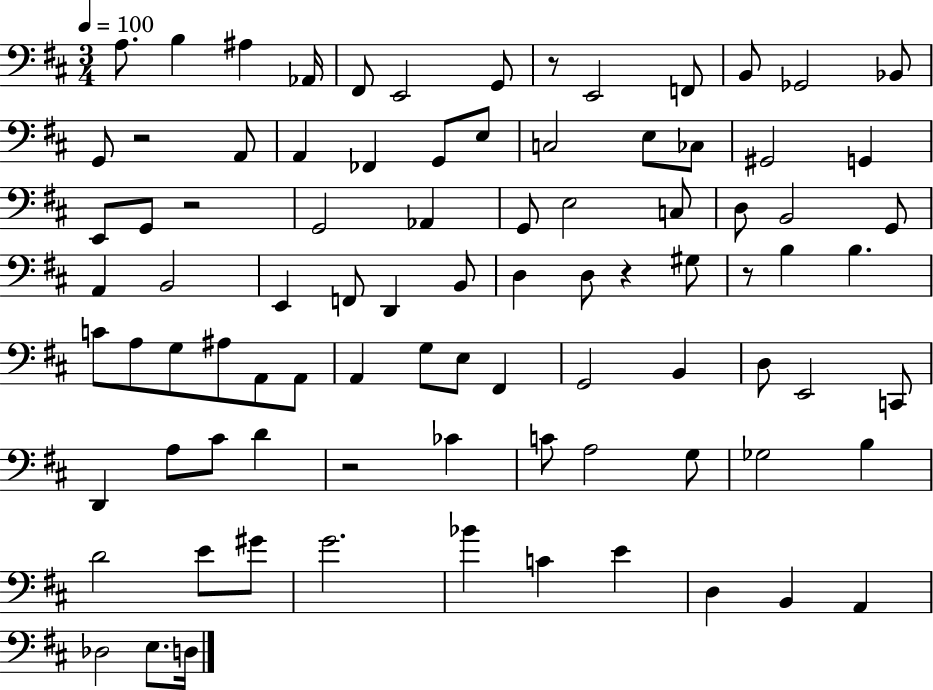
X:1
T:
M:3/4
L:1/8
Q:1/4=100
K:D clef=bass
A,3/2 B,2 ^A,2 _A,,/2 | F,, E,,4 G,, | z E,,4 =F,, | B,, _G,,4 _B,, |
G,, z4 A,, | A,,2 _F,,2 G,, E, | =C,4 E, _C, | ^G,,4 =G,,2 |
E,, G,, z4 | G,,4 _A,,2 | G,, E,4 =C, | D, B,,4 G,, |
A,,2 B,,4 | E,,2 =F,, D,,2 B,, | D,2 D, z2 ^G, | z B,2 B,3 |
=C A, G, ^A, =A,, =A,, | A,,2 G, E, F,,2 | G,,4 B,,2 | D, E,,4 =C,, |
D,,2 A, C D2 | z4 _C2 | =C A,4 G, | _G,4 B,2 |
D4 E ^G | G6 | _B2 =C2 E2 | D,2 B,,2 A,,2 |
_D,4 E,3/2 =D,/2 |]